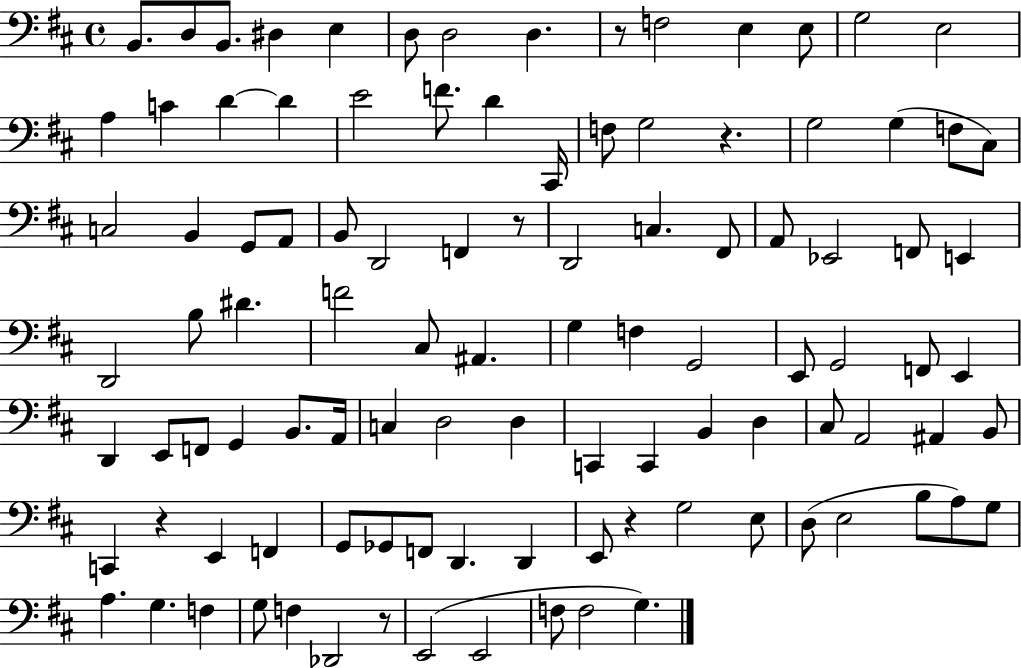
X:1
T:
M:C
L:1/8
K:D clef=bass
B,,3/2 D, B,,3/2 ^D,2 E,2 | D, D,4 D,3 | z =F,4 E,2 E, | G,4 E,4 |
A,2 =C2 D2- D2 | E4 =F3/2 D2 C,,/2 | =F, G,4 z3 | G,4 (G,2 =F, C,) |
=C,4 B,,2 G,, A,, | B,, D,,4 =F,,2 z | D,,4 =C,3 F,, | A,, _E,,4 =F,, =E,,2 |
D,,4 B, ^D3 | =F4 C, ^A,,3 | G,2 =F,2 G,,4 | E,, G,,4 =F,, E,,2 |
D,,2 E,, =F,, G,,2 B,,3/2 A,,/2 | =C,2 D,4 D,2 | =C,,2 =C,,2 B,,2 D,2 | C, A,,4 ^A,,2 B,, |
=C,,2 z2 E,,2 =F,,2 | G,, _G,, =F,, D,,3 D,,2 | E,, z2 G,4 E, | (D, E,4 B, A,) G, |
A,3 G,3 =F,2 | G, =F,2 _D,,4 z | (E,,4 E,,4 | =F, =F,4 G,3) |]